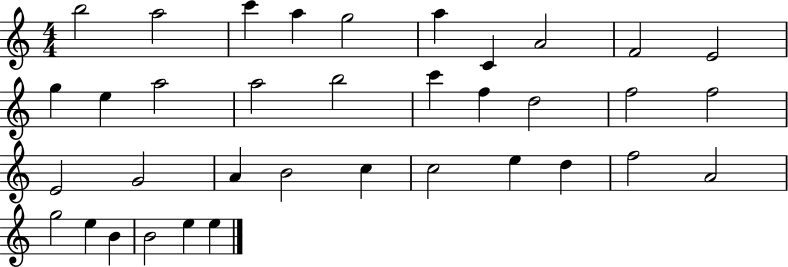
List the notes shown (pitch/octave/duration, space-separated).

B5/h A5/h C6/q A5/q G5/h A5/q C4/q A4/h F4/h E4/h G5/q E5/q A5/h A5/h B5/h C6/q F5/q D5/h F5/h F5/h E4/h G4/h A4/q B4/h C5/q C5/h E5/q D5/q F5/h A4/h G5/h E5/q B4/q B4/h E5/q E5/q